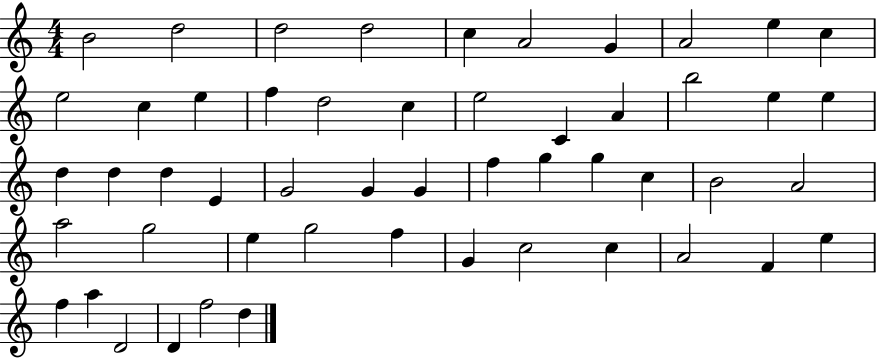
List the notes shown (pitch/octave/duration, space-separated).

B4/h D5/h D5/h D5/h C5/q A4/h G4/q A4/h E5/q C5/q E5/h C5/q E5/q F5/q D5/h C5/q E5/h C4/q A4/q B5/h E5/q E5/q D5/q D5/q D5/q E4/q G4/h G4/q G4/q F5/q G5/q G5/q C5/q B4/h A4/h A5/h G5/h E5/q G5/h F5/q G4/q C5/h C5/q A4/h F4/q E5/q F5/q A5/q D4/h D4/q F5/h D5/q